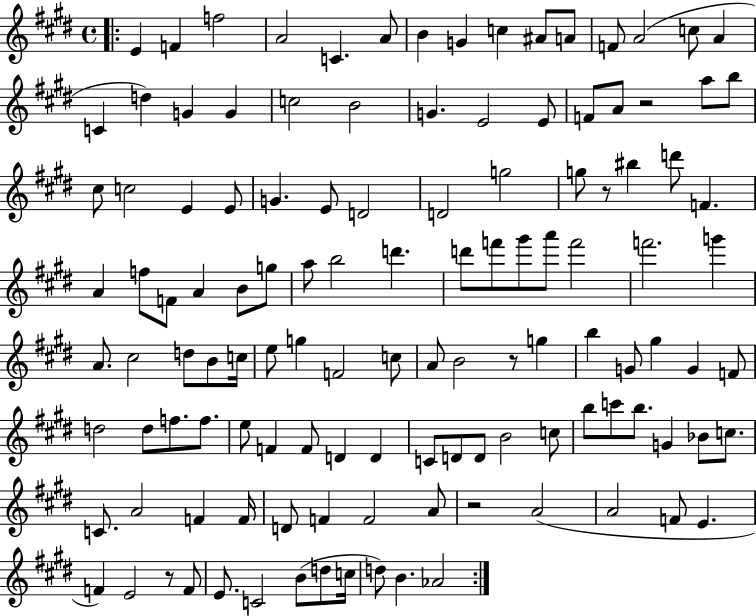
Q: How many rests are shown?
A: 5